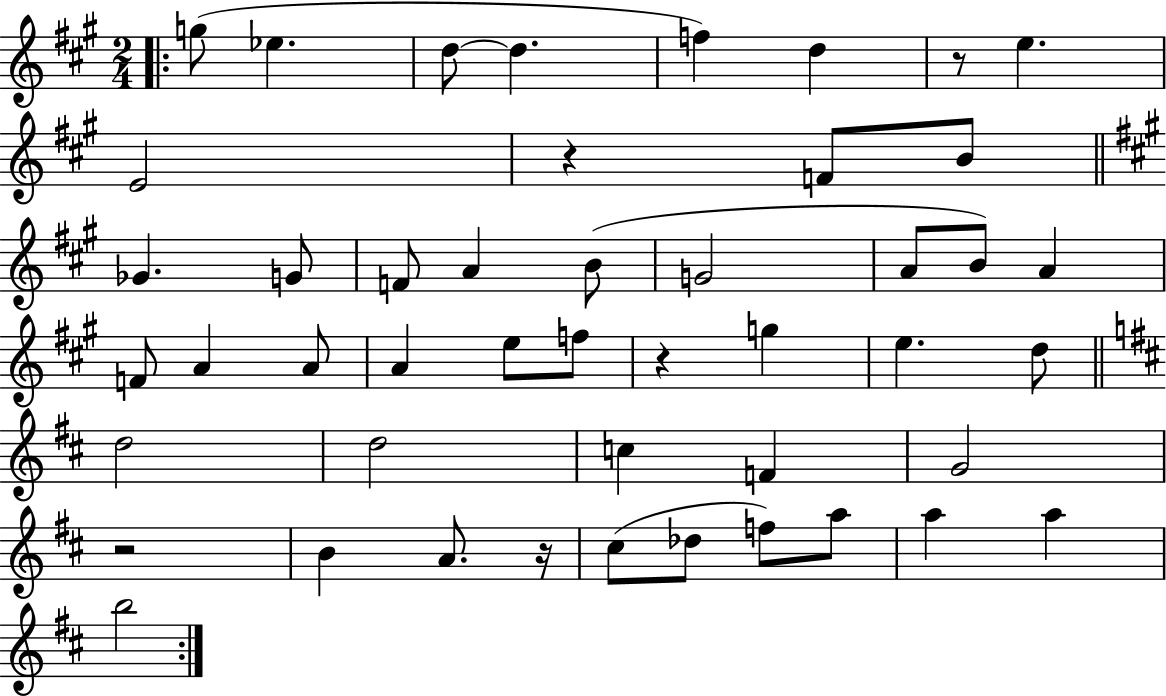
X:1
T:
M:2/4
L:1/8
K:A
|: (=g _e3 | d- d3 | =f2) d2 | z e3 |
E4 | z2 =F B ||
K:A
_G3 =G | =F A2 (B | =G4 | A B) A2 |
=F A2 A | A2 e =f | z2 =g2 | e3 d ||
K:D
d4 | d4 | =c2 =F2 | G4 |
z4 | B2 A3/2 z/2 | (c _d =f) a | a2 a2 |
b4 :|